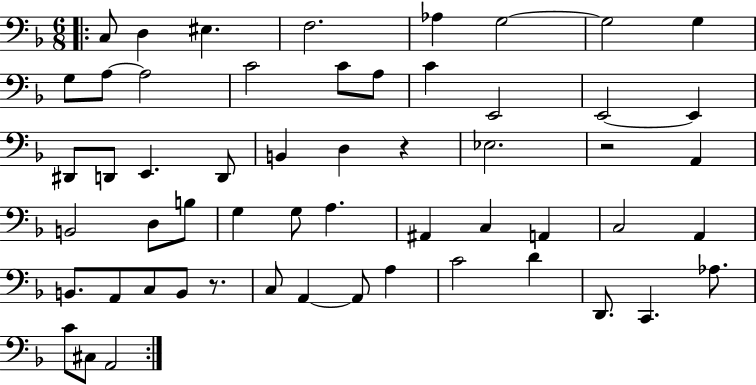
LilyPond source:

{
  \clef bass
  \numericTimeSignature
  \time 6/8
  \key f \major
  \repeat volta 2 { \bar ".|:" c8 d4 eis4. | f2. | aes4 g2~ | g2 g4 | \break g8 a8~ a2 | c'2 c'8 a8 | c'4 e,2 | e,2~ e,4 | \break dis,8 d,8 e,4. d,8 | b,4 d4 r4 | ees2. | r2 a,4 | \break b,2 d8 b8 | g4 g8 a4. | ais,4 c4 a,4 | c2 a,4 | \break b,8. a,8 c8 b,8 r8. | c8 a,4~ a,8 a4 | c'2 d'4 | d,8. c,4. aes8. | \break c'8 cis8 a,2 | }
}